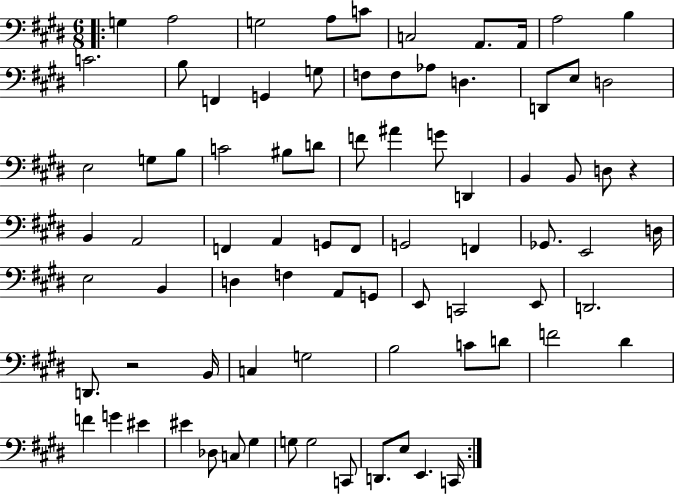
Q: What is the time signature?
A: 6/8